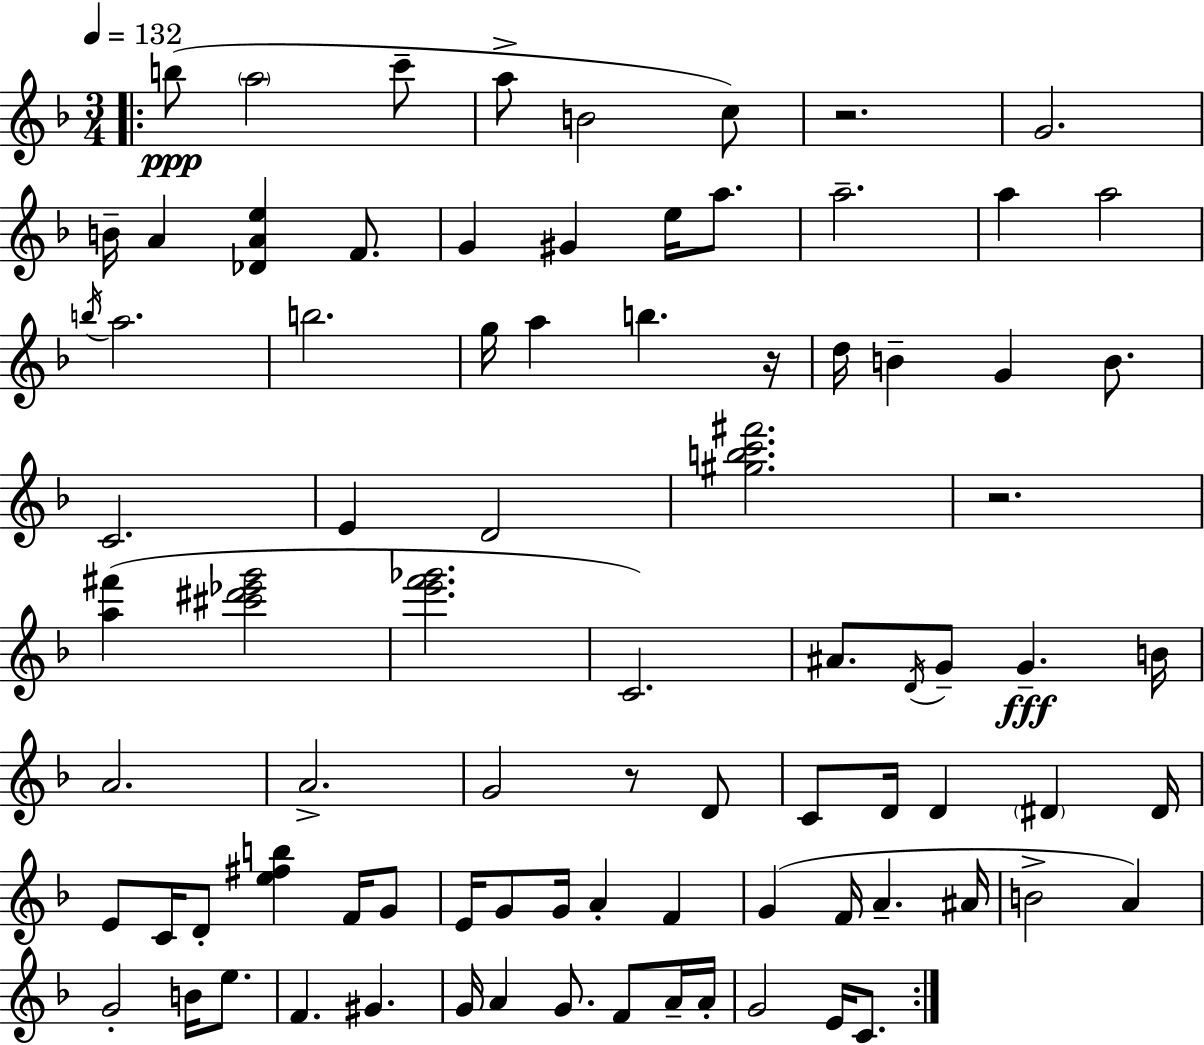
B5/e A5/h C6/e A5/e B4/h C5/e R/h. G4/h. B4/s A4/q [Db4,A4,E5]/q F4/e. G4/q G#4/q E5/s A5/e. A5/h. A5/q A5/h {B5/s} A5/h. B5/h. G5/s A5/q B5/q. R/s D5/s B4/q G4/q B4/e. C4/h. E4/q D4/h [G#5,B5,C6,F#6]/h. R/h. [A5,F#6]/q [C#6,D#6,Eb6,G6]/h [E6,F6,Gb6]/h. C4/h. A#4/e. {D4/s} G4/e G4/q. B4/s A4/h. A4/h. G4/h R/e D4/e C4/e D4/s D4/q D#4/q D#4/s E4/e C4/s D4/e [E5,F#5,B5]/q F4/s G4/e E4/s G4/e G4/s A4/q F4/q G4/q F4/s A4/q. A#4/s B4/h A4/q G4/h B4/s E5/e. F4/q. G#4/q. G4/s A4/q G4/e. F4/e A4/s A4/s G4/h E4/s C4/e.